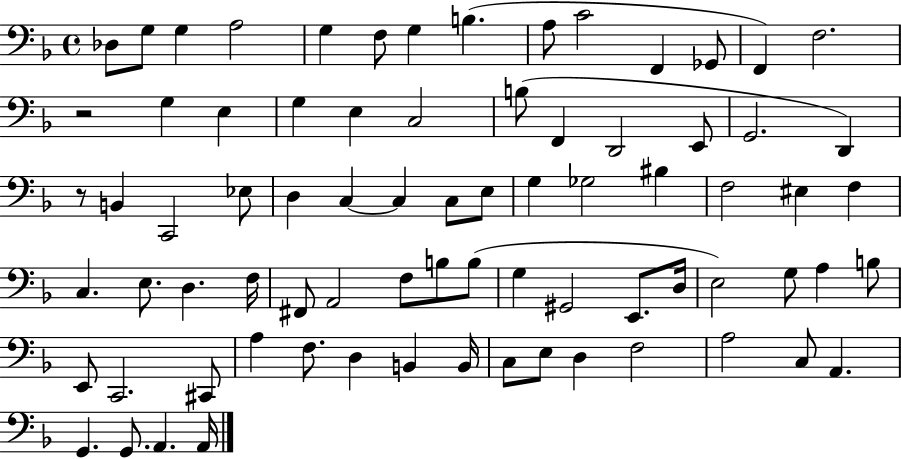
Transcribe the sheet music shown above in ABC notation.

X:1
T:
M:C
L:1/8
K:F clef=bass
_D, G, G,2 A,4 | G,2 F, G,2 (=B,3 | A, C4 F,,2 _G,, | F,,2) F,6 |
z4 G,2 E,2 | G,2 E,2 C,4 | (=B, F,,2 D,,4 E,, | G,,6 D,,2) |
z =B,,2 C,,4 _E, | D,2 C,2- C,2 C, E, | G,2 _G,4 ^B,2 | F,4 ^E,2 F,2 |
C,3 E,3/2 D,3 F,/2 | ^F,, A,,4 =F, =B, (=B, | G,2 ^G,,4 E,,3/2 D,/2 | E,4) G, A,2 =B, |
E,, C,,6 ^C,, | A,2 F,3/2 D,2 =B,,2 =B,,/2 | C, E, D,2 F,4 | A,4 C, A,,3 |
G,,3 G,,3/2 A,,3 A,,/2 |]